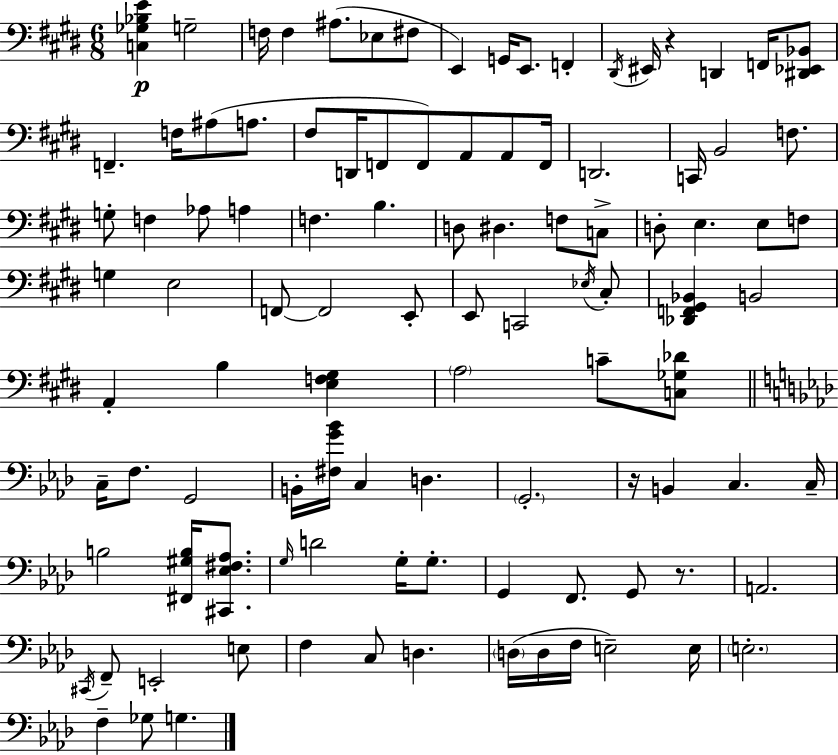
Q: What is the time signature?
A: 6/8